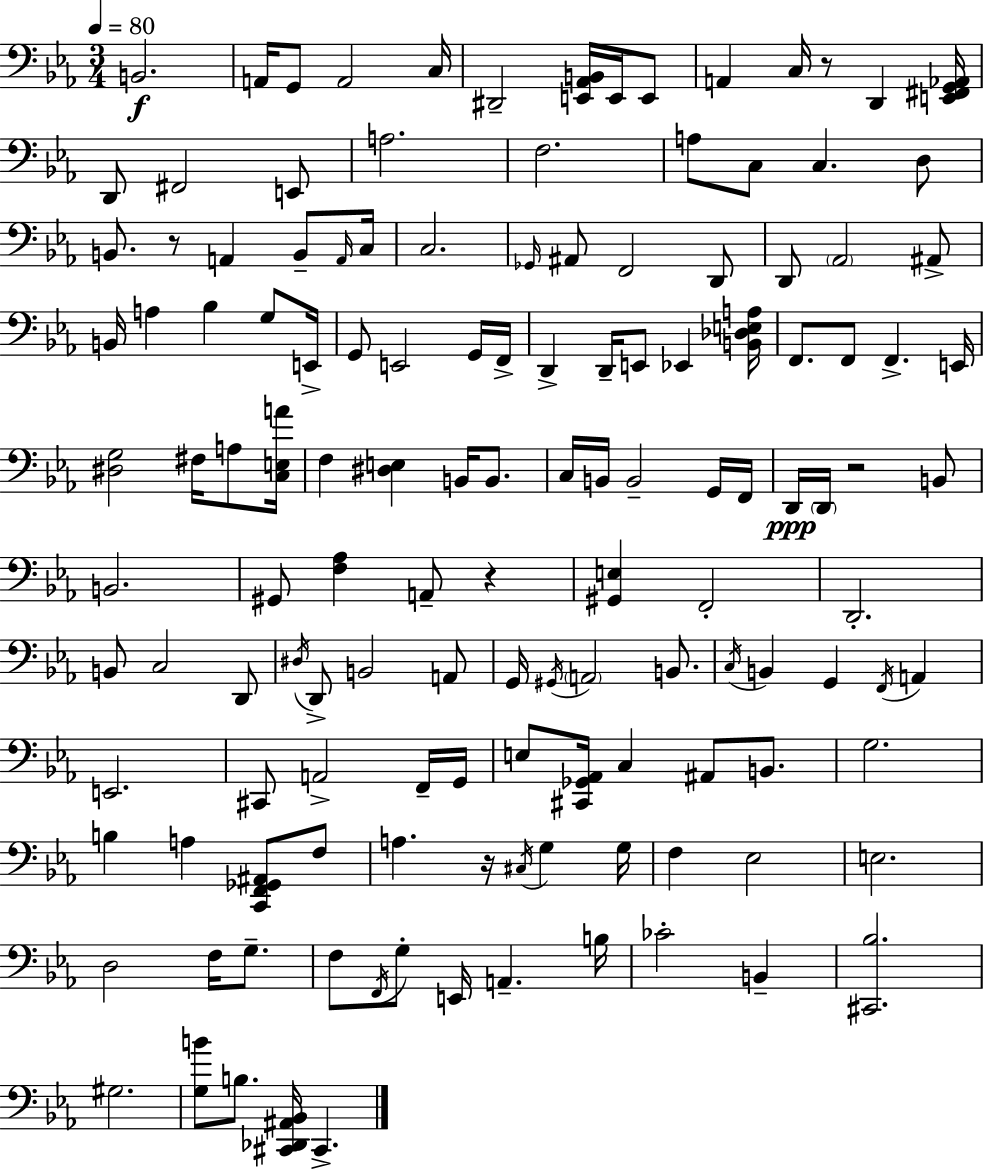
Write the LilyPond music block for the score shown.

{
  \clef bass
  \numericTimeSignature
  \time 3/4
  \key ees \major
  \tempo 4 = 80
  b,2.\f | a,16 g,8 a,2 c16 | dis,2-- <e, aes, b,>16 e,16 e,8 | a,4 c16 r8 d,4 <e, fis, g, aes,>16 | \break d,8 fis,2 e,8 | a2. | f2. | a8 c8 c4. d8 | \break b,8. r8 a,4 b,8-- \grace { a,16 } c16 | c2. | \grace { ges,16 } ais,8 f,2 d,8 | d,8 \parenthesize aes,2 ais,8-> | \break b,16 a4 bes4 g8 e,16-> | g,8 e,2 g,16 f,16-> | d,4-> d,16-- e,8 ees,4 <b, des e a>16 | f,8. f,8 f,4.-> e,16 | \break <dis g>2 fis16 a8 <c e a'>16 | f4 <dis e>4 b,16 b,8. | c16 b,16 b,2-- g,16 f,16 | d,16\ppp \parenthesize d,16 r2 b,8 | \break b,2. | gis,8 <f aes>4 a,8-- r4 | <gis, e>4 f,2-. | d,2.-. | \break b,8 c2 d,8 | \acciaccatura { dis16 } d,8-> b,2 a,8 | g,16 \acciaccatura { gis,16 } \parenthesize a,2 b,8. | \acciaccatura { c16 } b,4 g,4 \acciaccatura { f,16 } a,4 | \break e,2. | cis,8 a,2-> f,16-- g,16 | e8 <cis, ges, aes,>16 c4 ais,8 b,8. | g2. | \break b4 a4 <c, f, ges, ais,>8 f8 | a4. r16 \acciaccatura { cis16 } g4 g16 | f4 ees2 | e2. | \break d2 f16 g8.-- | f8 \acciaccatura { f,16 } g8-. e,16 a,4.-- b16 | ces'2-. b,4-- | <cis, bes>2. | \break gis2. | <g b'>8 b8. <cis, des, ais, bes,>16 cis,4.-> | \bar "|."
}